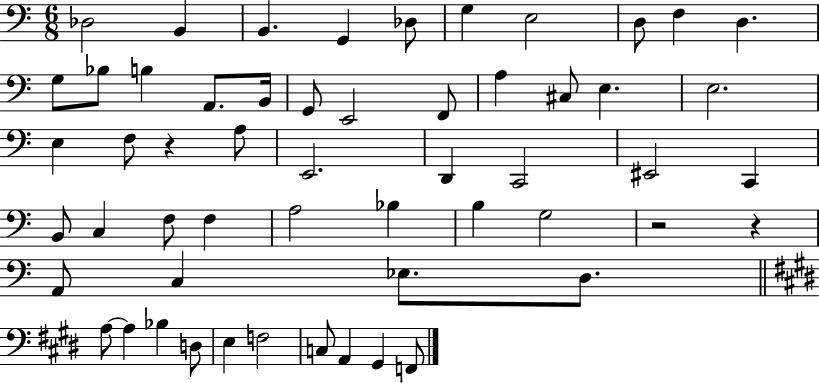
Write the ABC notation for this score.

X:1
T:
M:6/8
L:1/8
K:C clef=bass
_D,4 B,,2 | B,,3 G,,2 _D, | G,2 E,4 | D, F,2 D,3 |
G, _B, =B,2 A,,3/2 =B,,/2 | G,, E,,4 F,, | A,2 ^C, E,3 | E,6 |
E,2 F, z2 A, | E,,6 | D,,2 C,,4 | ^E,,4 C,,2 |
B,, C,2 F, F,2 | A,4 _B,2 | B,2 G,4 | z4 z2 |
A,, C,2 _E,3/2 D,3/2 ||
K:E clef=bass
A,- A,2 _B,2 =D, | E,2 =F,4 | =C, A,,2 G,,2 =F,, |]